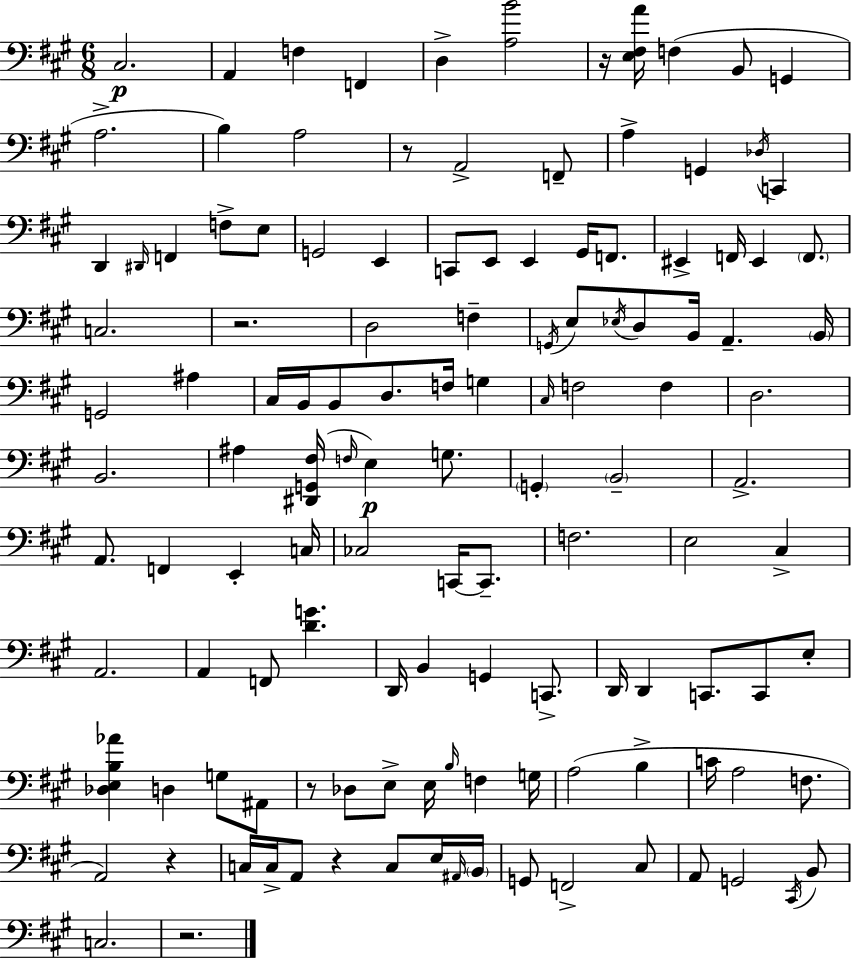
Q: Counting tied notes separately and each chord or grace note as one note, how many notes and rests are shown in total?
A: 127